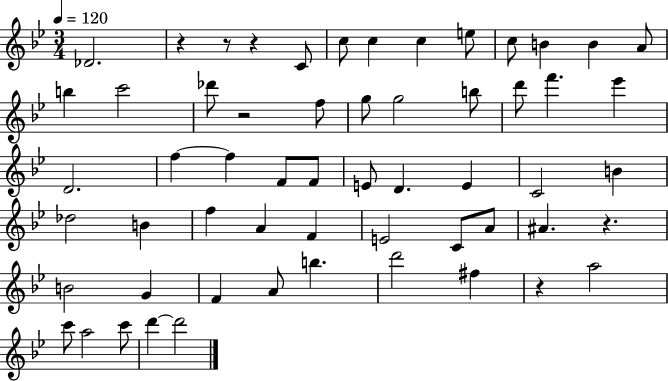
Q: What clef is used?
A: treble